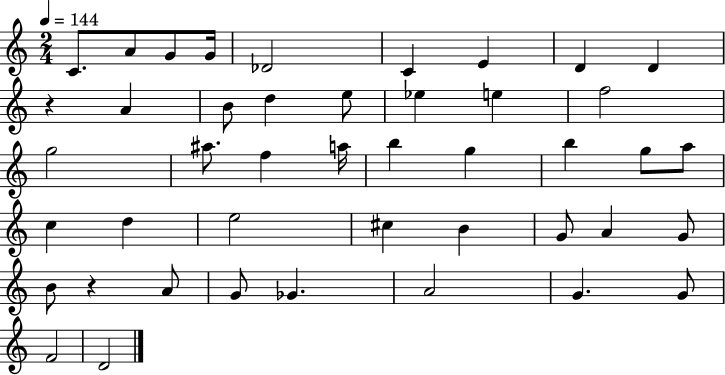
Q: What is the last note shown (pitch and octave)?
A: D4